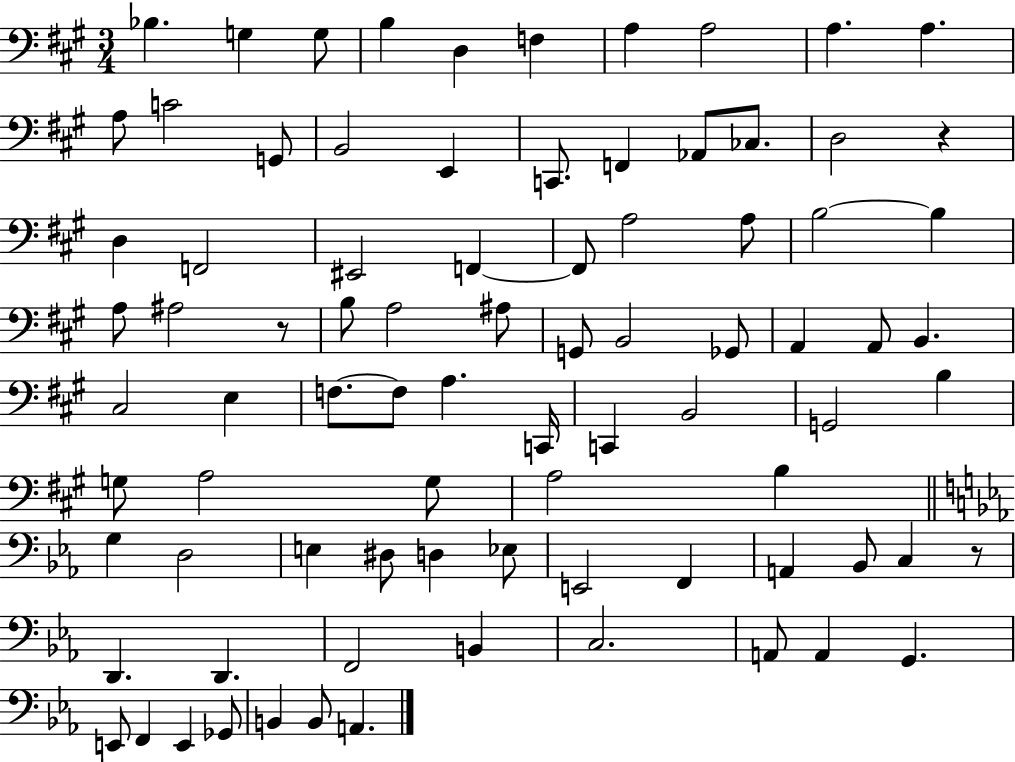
{
  \clef bass
  \numericTimeSignature
  \time 3/4
  \key a \major
  bes4. g4 g8 | b4 d4 f4 | a4 a2 | a4. a4. | \break a8 c'2 g,8 | b,2 e,4 | c,8. f,4 aes,8 ces8. | d2 r4 | \break d4 f,2 | eis,2 f,4~ | f,8 a2 a8 | b2~ b4 | \break a8 ais2 r8 | b8 a2 ais8 | g,8 b,2 ges,8 | a,4 a,8 b,4. | \break cis2 e4 | f8.~ f8 a4. c,16 | c,4 b,2 | g,2 b4 | \break g8 a2 g8 | a2 b4 | \bar "||" \break \key ees \major g4 d2 | e4 dis8 d4 ees8 | e,2 f,4 | a,4 bes,8 c4 r8 | \break d,4. d,4. | f,2 b,4 | c2. | a,8 a,4 g,4. | \break e,8 f,4 e,4 ges,8 | b,4 b,8 a,4. | \bar "|."
}